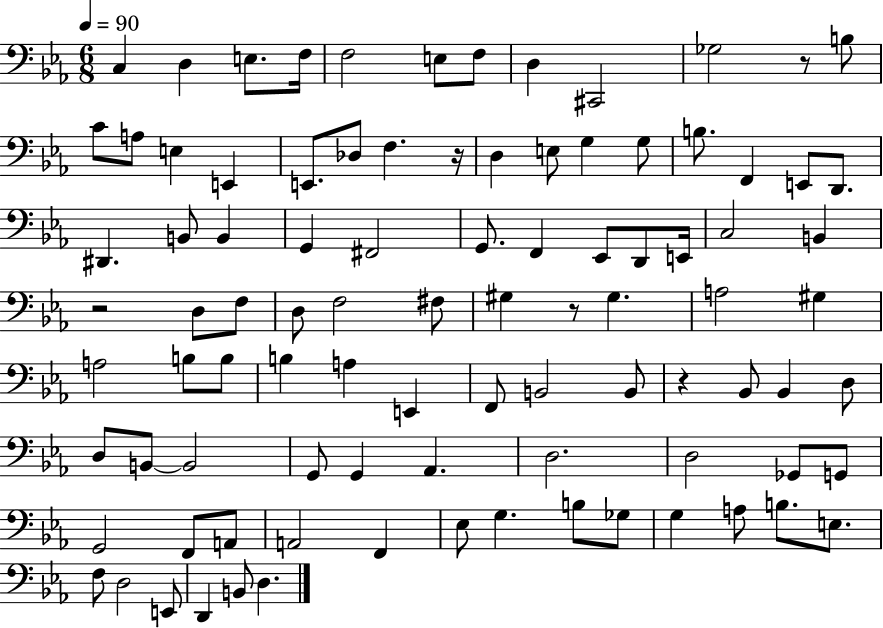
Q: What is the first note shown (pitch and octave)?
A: C3